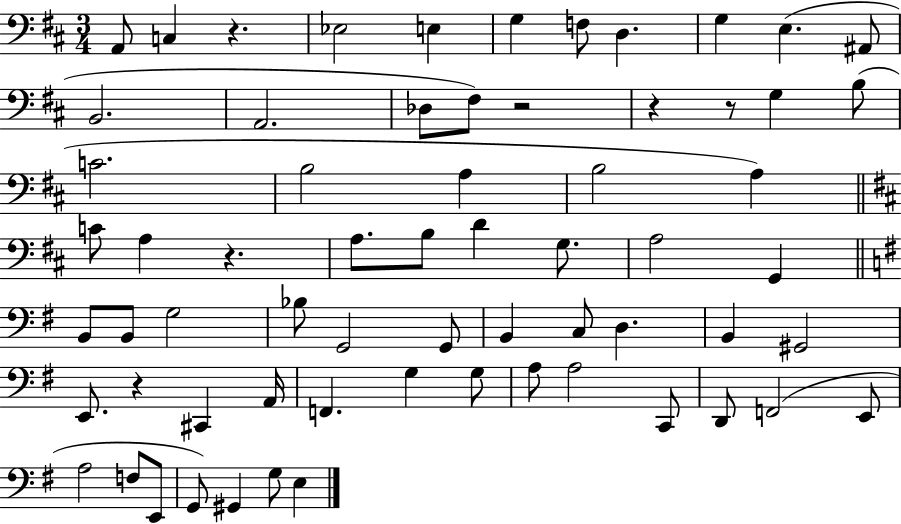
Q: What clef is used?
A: bass